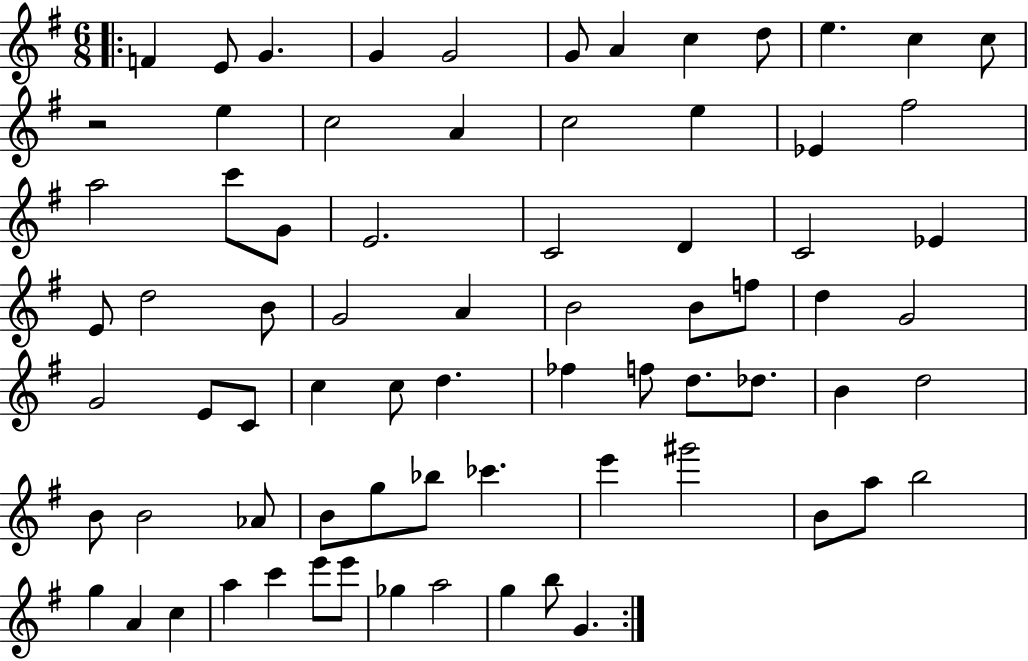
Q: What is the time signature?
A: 6/8